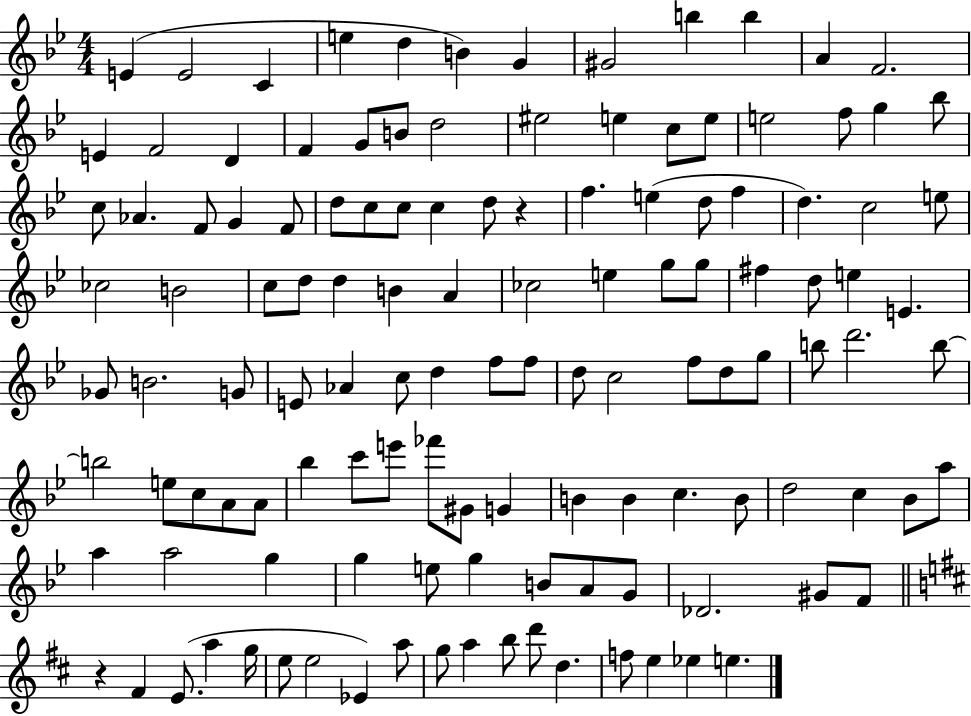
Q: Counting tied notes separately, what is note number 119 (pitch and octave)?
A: D6